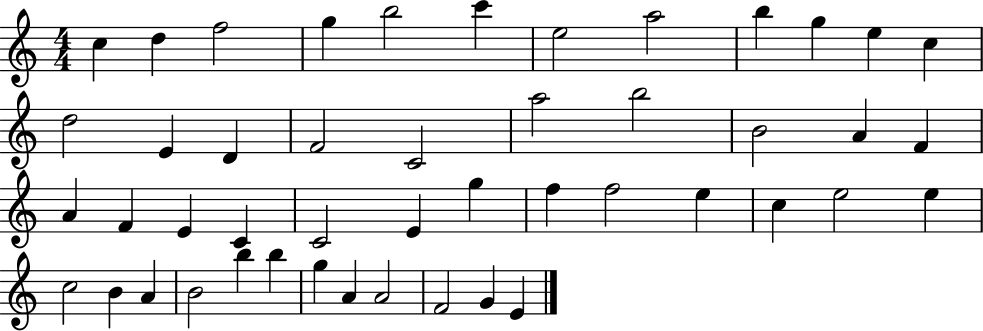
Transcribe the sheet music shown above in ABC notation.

X:1
T:
M:4/4
L:1/8
K:C
c2 d2 f4 | g2 b4 c'2 | e4 a4 | b2 g2 e2 c2 |
d4 E2 D2 | F4 C4 | a4 b4 | B4 A2 F2 |
A2 F2 E2 C2 | C4 E2 g2 | f2 f4 e2 | c2 e4 e2 |
c4 B2 A2 | B4 b2 b2 | g2 A2 A4 | F4 G2 E2 |]